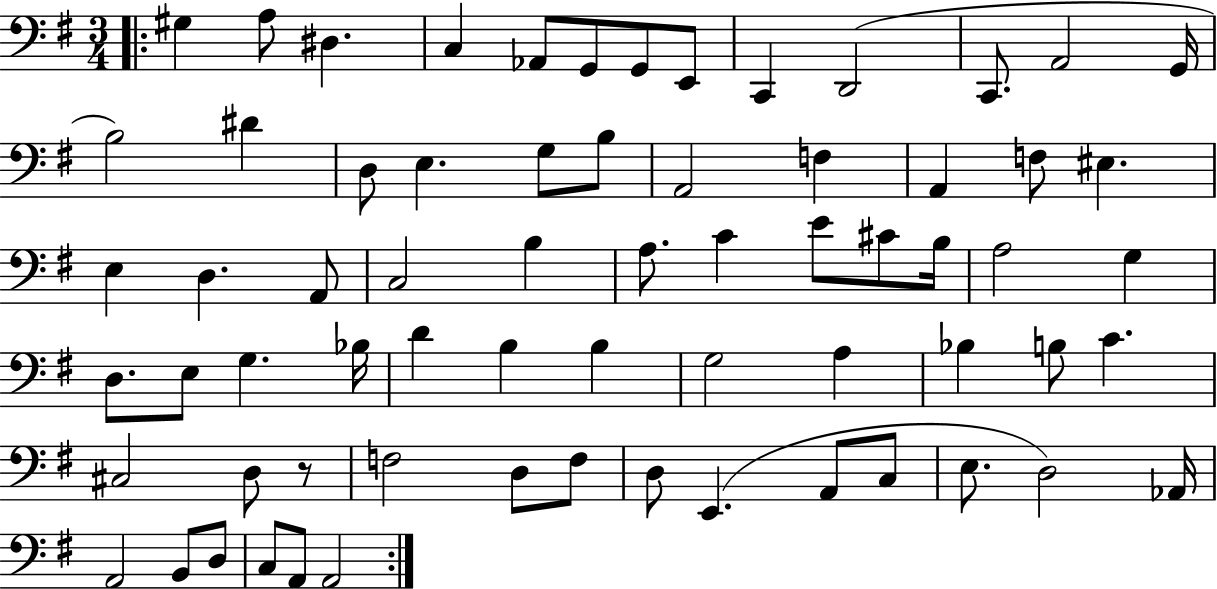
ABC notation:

X:1
T:
M:3/4
L:1/8
K:G clef=bass
|: ^G,2 A, ^D,3 | C,2 _A,, G,, G,, E,, | C,,2 (D,,4 | C,,3/2 A,,4 G,,/2 |
B,4) ^D2 | D, E,3 G, B, | A,,4 =F,2 | A,,2 =F, ^E,3 |
E,2 D,3 A,, | C,4 B,2 | A,3/2 C2 E ^C B,/2 | A,4 G,2 |
D,3/2 E, G,3 _B,/2 | D2 B,2 B,2 | G,4 A,2 | _B,2 =B, C3 |
^C,4 D, z | =F,4 D, =F, | D, (E,,3 A,, C, | E,3/2 D,4) _A,,/2 |
A,,4 B,, D, | C, A,, A,,4 :|